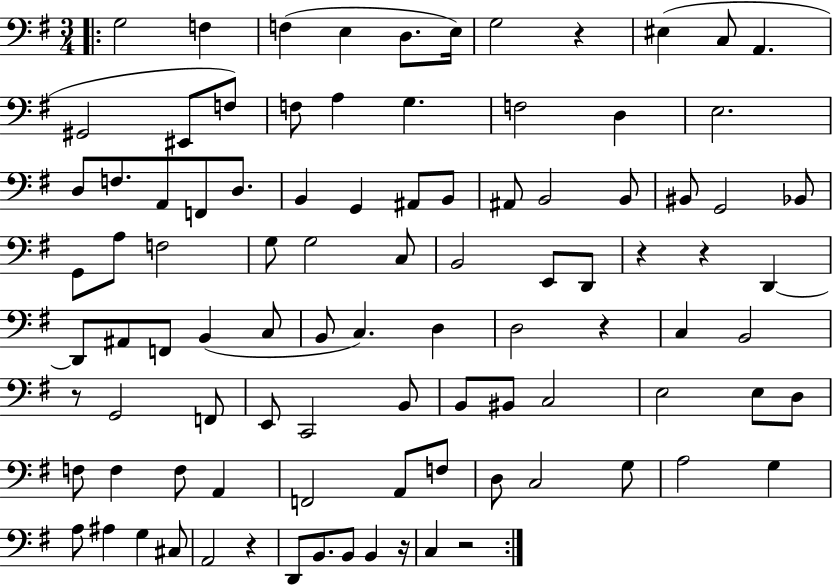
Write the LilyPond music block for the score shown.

{
  \clef bass
  \numericTimeSignature
  \time 3/4
  \key g \major
  \repeat volta 2 { \bar ".|:" g2 f4 | f4( e4 d8. e16) | g2 r4 | eis4( c8 a,4. | \break gis,2 eis,8 f8) | f8 a4 g4. | f2 d4 | e2. | \break d8 f8. a,8 f,8 d8. | b,4 g,4 ais,8 b,8 | ais,8 b,2 b,8 | bis,8 g,2 bes,8 | \break g,8 a8 f2 | g8 g2 c8 | b,2 e,8 d,8 | r4 r4 d,4~ | \break d,8 ais,8 f,8 b,4( c8 | b,8 c4.) d4 | d2 r4 | c4 b,2 | \break r8 g,2 f,8 | e,8 c,2 b,8 | b,8 bis,8 c2 | e2 e8 d8 | \break f8 f4 f8 a,4 | f,2 a,8 f8 | d8 c2 g8 | a2 g4 | \break a8 ais4 g4 cis8 | a,2 r4 | d,8 b,8. b,8 b,4 r16 | c4 r2 | \break }
}